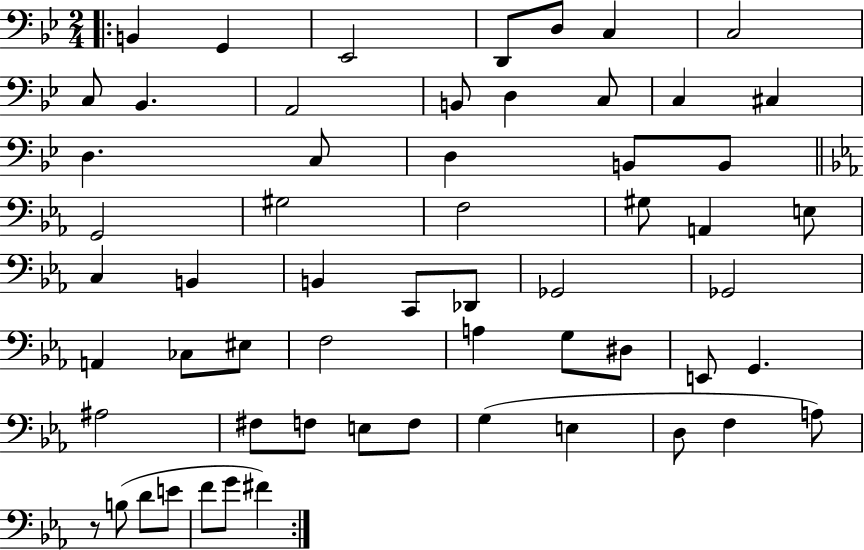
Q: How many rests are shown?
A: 1